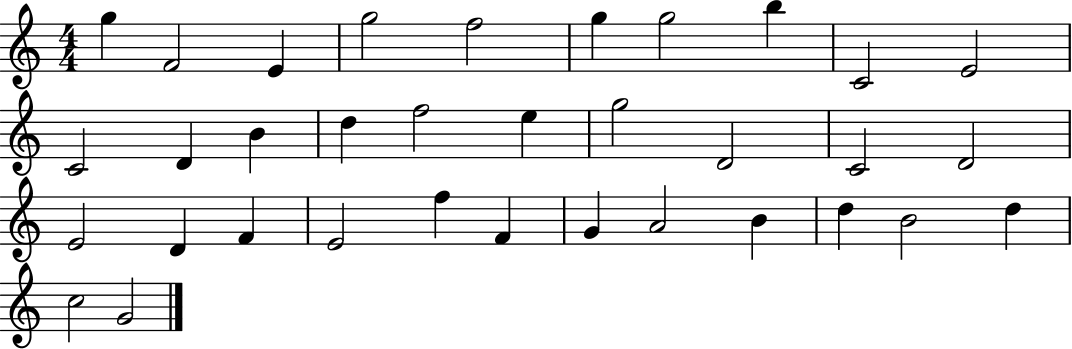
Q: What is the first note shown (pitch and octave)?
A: G5